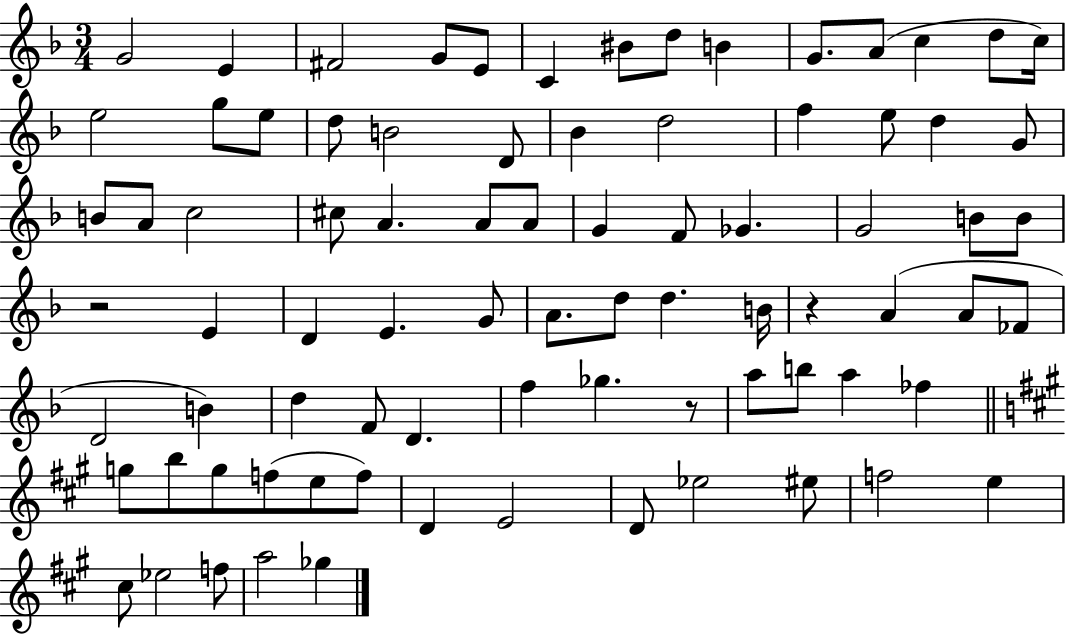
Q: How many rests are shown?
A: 3